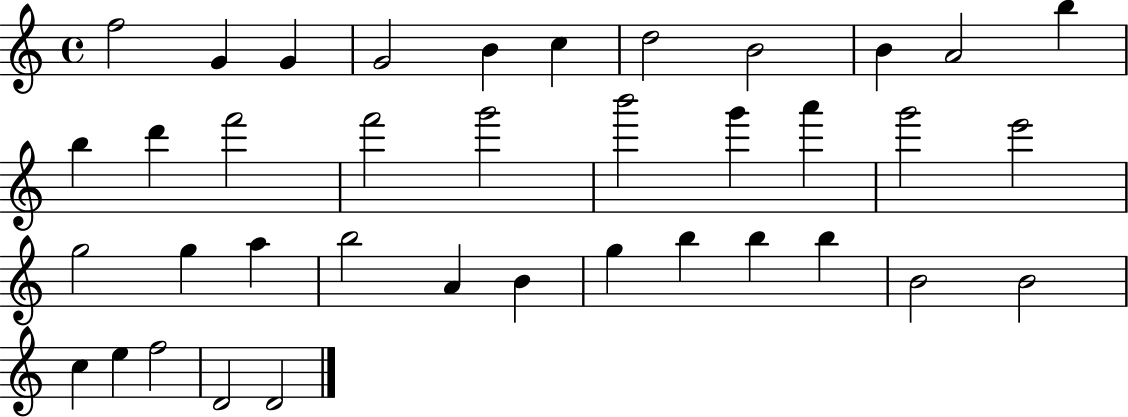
X:1
T:
M:C
L:1/8
K:C
f4 G2 G2 | G4 B2 c2 | d4 B4 | B2 A4 b2 |
b2 d'2 f'4 | f'4 g'4 | b'4 g'2 a'2 | g'4 e'4 |
g4 g2 a2 | b4 A2 B2 | g2 b2 b2 b2 | B4 B4 |
c2 e2 f4 | D4 D4 |]